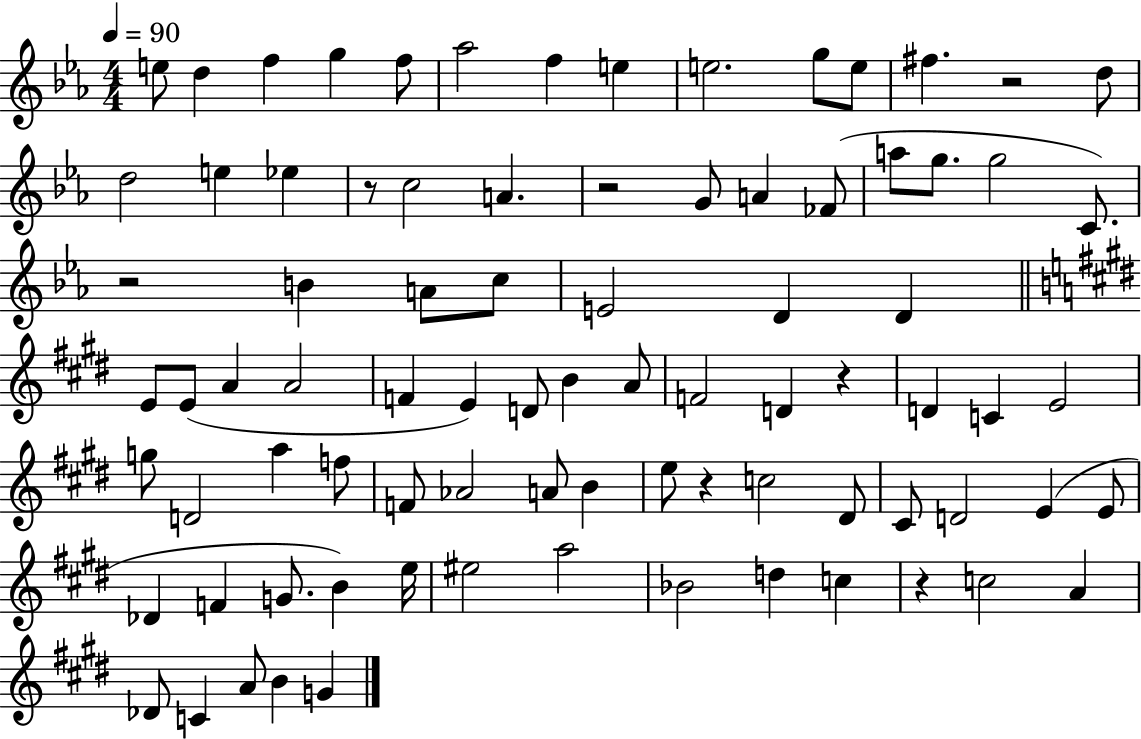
E5/e D5/q F5/q G5/q F5/e Ab5/h F5/q E5/q E5/h. G5/e E5/e F#5/q. R/h D5/e D5/h E5/q Eb5/q R/e C5/h A4/q. R/h G4/e A4/q Fb4/e A5/e G5/e. G5/h C4/e. R/h B4/q A4/e C5/e E4/h D4/q D4/q E4/e E4/e A4/q A4/h F4/q E4/q D4/e B4/q A4/e F4/h D4/q R/q D4/q C4/q E4/h G5/e D4/h A5/q F5/e F4/e Ab4/h A4/e B4/q E5/e R/q C5/h D#4/e C#4/e D4/h E4/q E4/e Db4/q F4/q G4/e. B4/q E5/s E#5/h A5/h Bb4/h D5/q C5/q R/q C5/h A4/q Db4/e C4/q A4/e B4/q G4/q